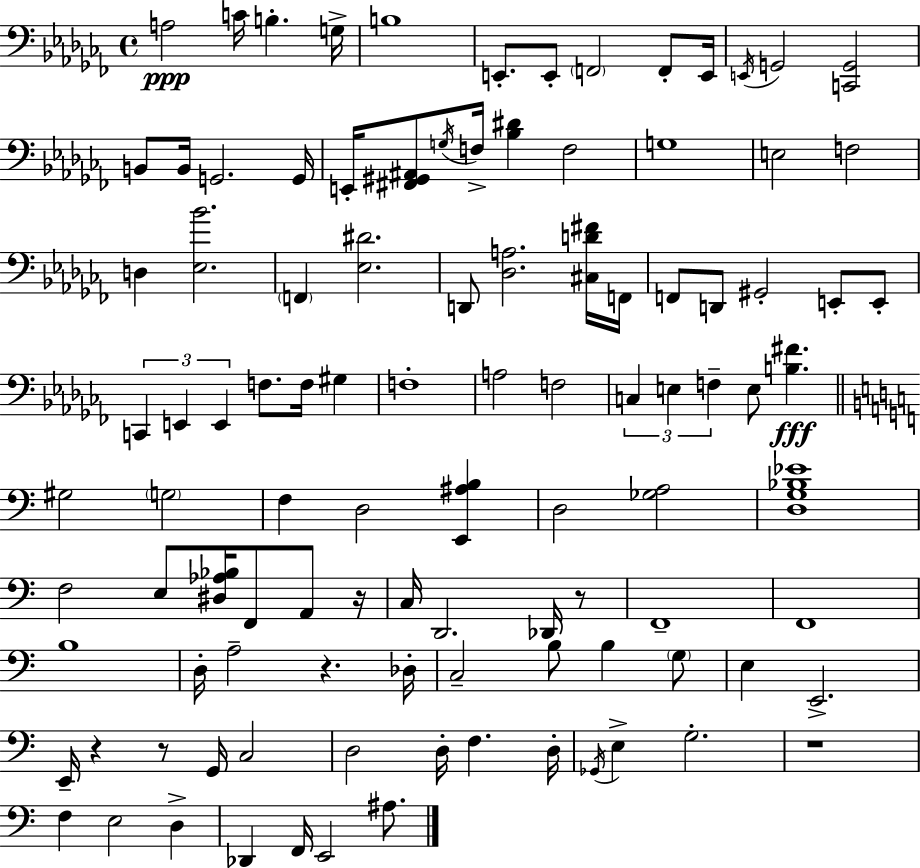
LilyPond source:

{
  \clef bass
  \time 4/4
  \defaultTimeSignature
  \key aes \minor
  a2\ppp c'16 b4.-. g16-> | b1 | e,8.-. e,8-. \parenthesize f,2 f,8-. e,16 | \acciaccatura { e,16 } g,2 <c, g,>2 | \break b,8 b,16 g,2. g,16 | e,16-. <fis, gis, ais,>8 \acciaccatura { g16 } f16-> <bes dis'>4 f2 | g1 | e2 f2 | \break d4 <ees bes'>2. | \parenthesize f,4 <ees dis'>2. | d,8 <des a>2. <cis d' fis'>16 f,16 | f,8 d,8 gis,2-. e,8-. e,8-. | \break \tuplet 3/2 { c,4 e,4 e,4 } f8. f16 gis4 | f1-. | a2 f2 | \tuplet 3/2 { c4 e4 f4-- } e8 <b fis'>4.\fff | \break \bar "||" \break \key c \major gis2 \parenthesize g2 | f4 d2 <e, ais b>4 | d2 <ges a>2 | <d g bes ees'>1 | \break f2 e8 <dis aes bes>16 f,8 a,8 r16 | c16 d,2. des,16 r8 | f,1-- | f,1 | \break b1 | d16-. a2-- r4. des16-. | c2-- b8 b4 \parenthesize g8 | e4 e,2.-> | \break e,16-- r4 r8 g,16 c2 | d2 d16-. f4. d16-. | \acciaccatura { ges,16 } e4-> g2.-. | r1 | \break f4 e2 d4-> | des,4 f,16 e,2 ais8. | \bar "|."
}